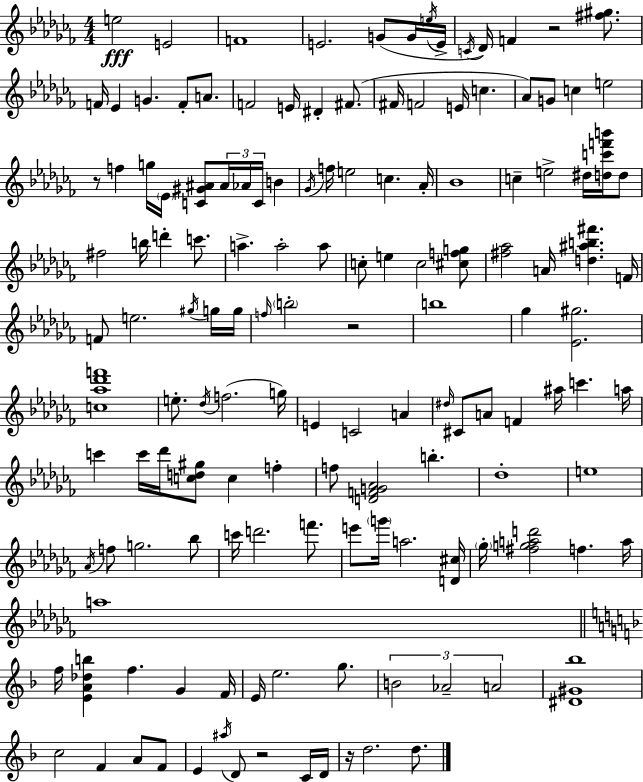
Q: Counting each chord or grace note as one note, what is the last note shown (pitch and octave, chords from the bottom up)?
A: D5